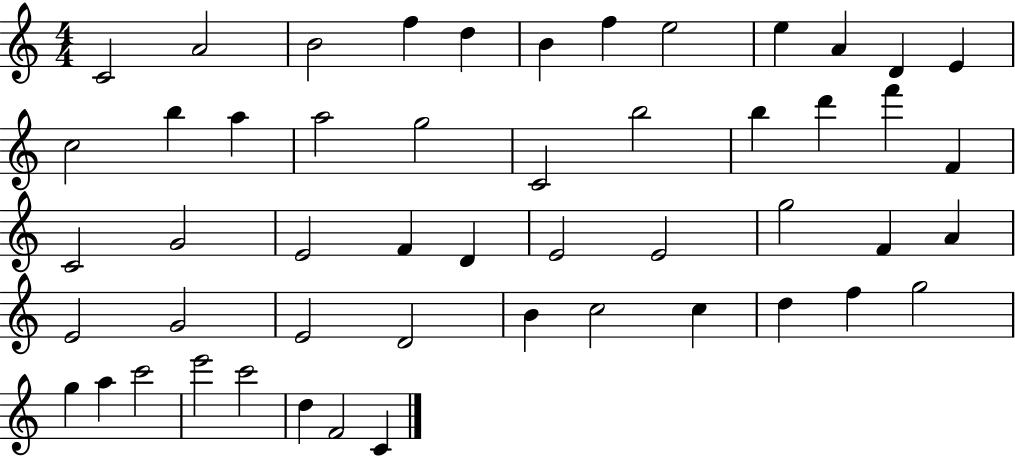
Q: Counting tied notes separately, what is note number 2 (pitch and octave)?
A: A4